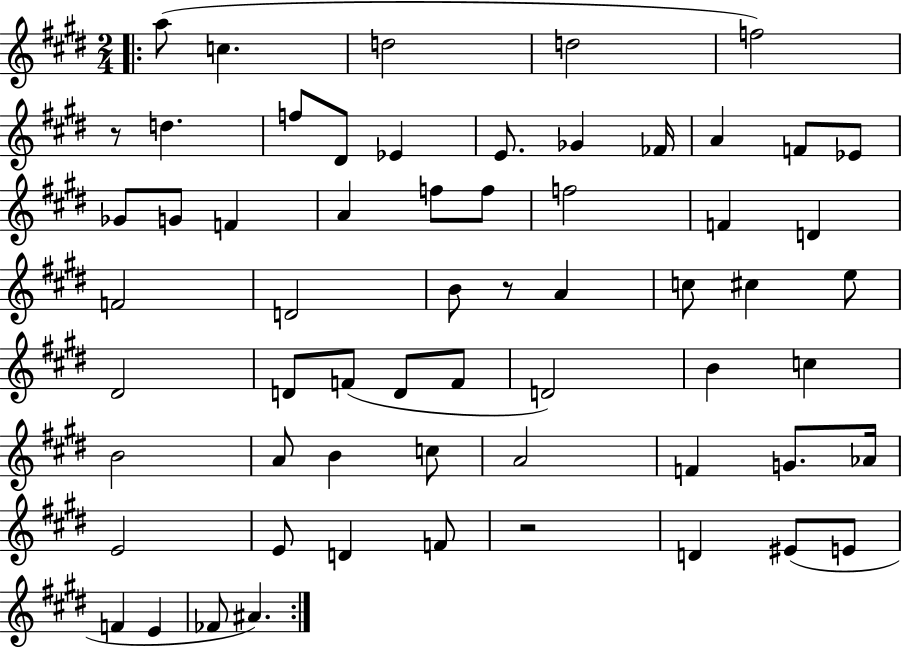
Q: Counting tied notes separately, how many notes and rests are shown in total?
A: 61